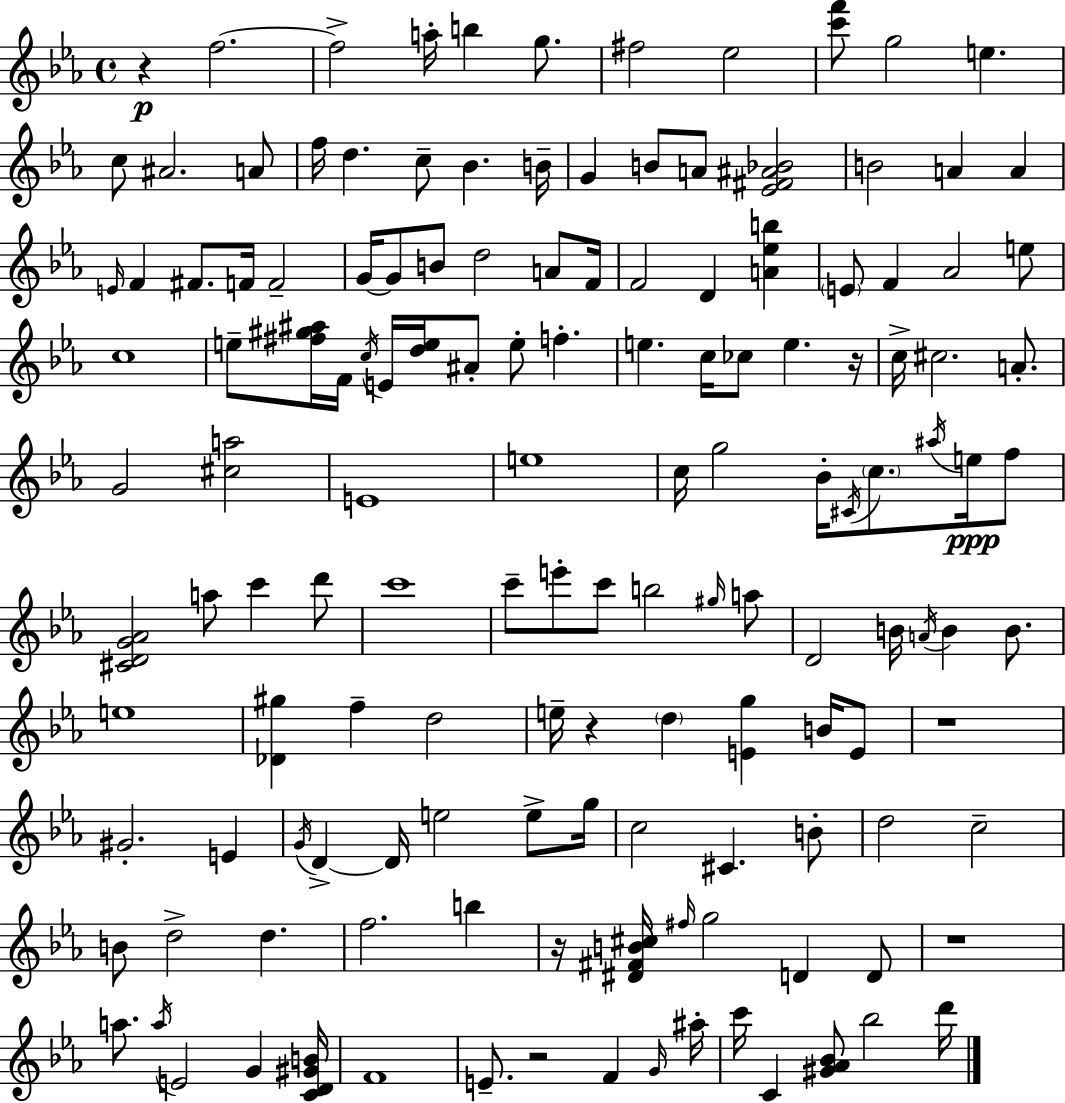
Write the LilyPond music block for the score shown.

{
  \clef treble
  \time 4/4
  \defaultTimeSignature
  \key c \minor
  r4\p f''2.~ | f''2-> a''16-. b''4 g''8. | fis''2 ees''2 | <c''' f'''>8 g''2 e''4. | \break c''8 ais'2. a'8 | f''16 d''4. c''8-- bes'4. b'16-- | g'4 b'8 a'8 <ees' fis' ais' bes'>2 | b'2 a'4 a'4 | \break \grace { e'16 } f'4 fis'8. f'16 f'2-- | g'16~ g'8 b'8 d''2 a'8 f'16 | f'2 d'4 <a' ees'' b''>4 | \parenthesize e'8 f'4 aes'2 e''8 | \break c''1 | e''8-- <fis'' gis'' ais''>16 f'16 \acciaccatura { c''16 } e'16 <d'' e''>16 ais'8-. e''8-. f''4.-. | e''4. c''16 ces''8 e''4. r16 | c''16-> cis''2. a'8.-. | \break g'2 <cis'' a''>2 | e'1 | e''1 | c''16 g''2 bes'16-. \acciaccatura { cis'16 } \parenthesize c''8. \acciaccatura { ais''16 }\ppp e''16 f''8 | \break <cis' d' g' aes'>2 a''8 c'''4 d'''8 | c'''1 | c'''8-- e'''8-. c'''8 b''2 \grace { gis''16 } a''8 | d'2 b'16 \acciaccatura { a'16 } b'4 b'8. | \break e''1 | <des' gis''>4 f''4-- d''2 | e''16-- r4 \parenthesize d''4 <e' g''>4 b'16 e'8 | r1 | \break gis'2.-. e'4 | \acciaccatura { g'16 } d'4->~ d'16 e''2 e''8-> g''16 | c''2 cis'4. b'8-. | d''2 c''2-- | \break b'8 d''2-> d''4. | f''2. b''4 | r16 <dis' fis' b' cis''>16 \grace { fis''16 } g''2 d'4 d'8 | r1 | \break a''8. \acciaccatura { a''16 } e'2 g'4 <c' d' gis' b'>16 | f'1 | e'8.-- r2 f'4 \grace { g'16 } ais''16-. | c'''16 c'4 <gis' aes' bes'>8 bes''2 d'''16 | \break \bar "|."
}